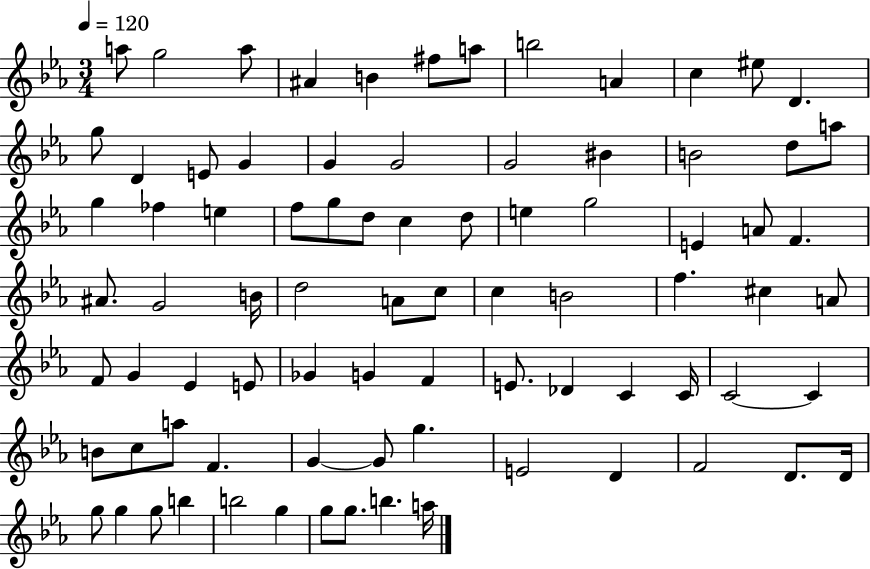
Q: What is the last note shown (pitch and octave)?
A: A5